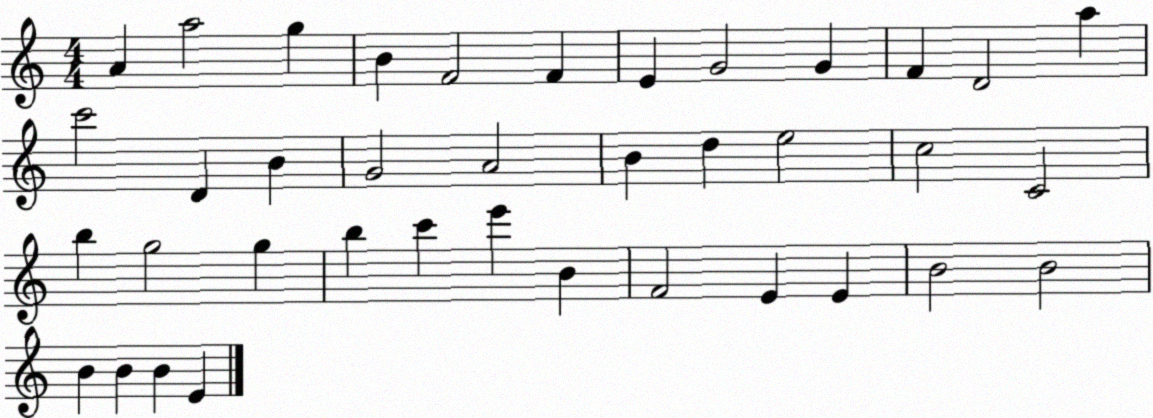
X:1
T:
M:4/4
L:1/8
K:C
A2 a4 g2 | B2 F4 F2 | E2 G4 G2 | F2 D4 a2 |
c'4 D2 B2 | G4 A4 | B2 d2 e4 | c4 C4 |
b2 g4 g2 | b2 c'2 e'2 B2 | F4 E2 E2 | B4 B4 |
B2 B2 B2 E2 |]